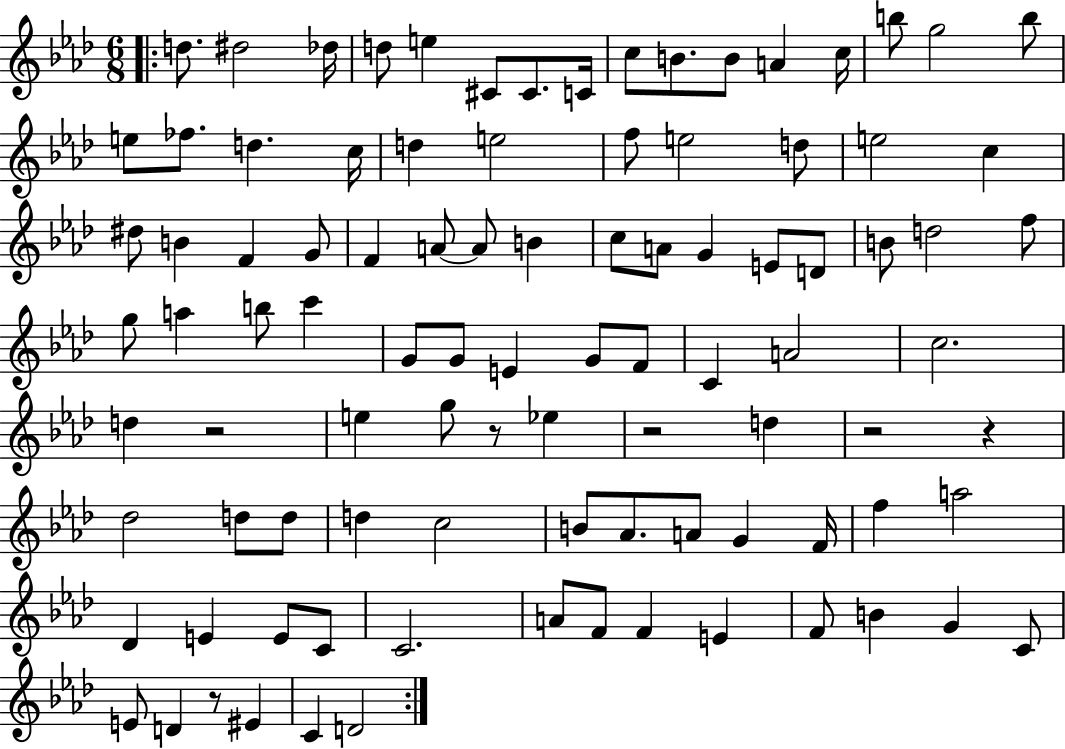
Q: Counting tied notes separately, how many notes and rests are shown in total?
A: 96